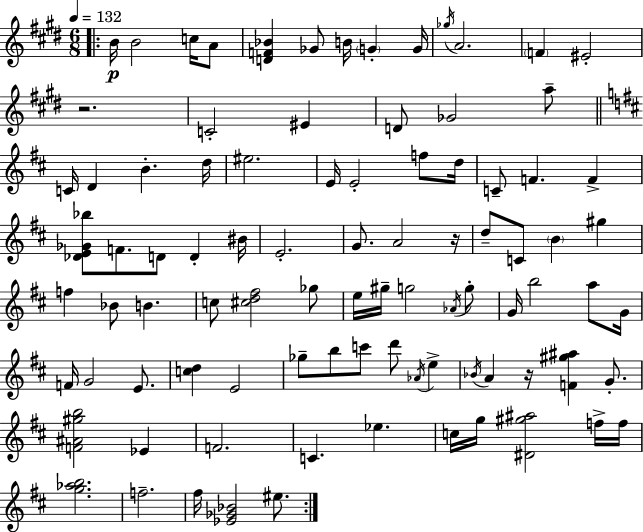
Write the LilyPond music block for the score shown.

{
  \clef treble
  \numericTimeSignature
  \time 6/8
  \key e \major
  \tempo 4 = 132
  \repeat volta 2 { \bar ".|:" b'16\p b'2 c''16 a'8 | <d' f' bes'>4 ges'8 b'16 \parenthesize g'4-. g'16 | \acciaccatura { ges''16 } a'2. | \parenthesize f'4 eis'2-. | \break r2. | c'2-. eis'4 | d'8 ges'2 a''8-- | \bar "||" \break \key d \major c'16 d'4 b'4.-. d''16 | eis''2. | e'16 e'2-. f''8 d''16 | c'8-- f'4. f'4-> | \break <des' e' ges' bes''>8 f'8. d'8 d'4-. bis'16 | e'2.-. | g'8. a'2 r16 | d''8-- c'8 \parenthesize b'4 gis''4 | \break f''4 bes'8 b'4. | c''8 <cis'' d'' fis''>2 ges''8 | e''16 gis''16-- g''2 \acciaccatura { aes'16 } g''8-. | g'16 b''2 a''8 g'16 | \break f'16 g'2 e'8. | <c'' d''>4 e'2 | ges''8-- b''8 c'''8 d'''8 \acciaccatura { aes'16 } e''4-> | \acciaccatura { bes'16 } a'4 r16 <f' gis'' ais''>4 g'8.-. | \break <f' ais' gis'' b''>2 ees'4 | f'2. | c'4. ees''4. | c''16 g''16 <dis' gis'' ais''>2 f''16-> f''16 | \break <g'' aes'' b''>2. | f''2.-- | fis''16 <ees' ges' bes'>2 eis''8. | }
}